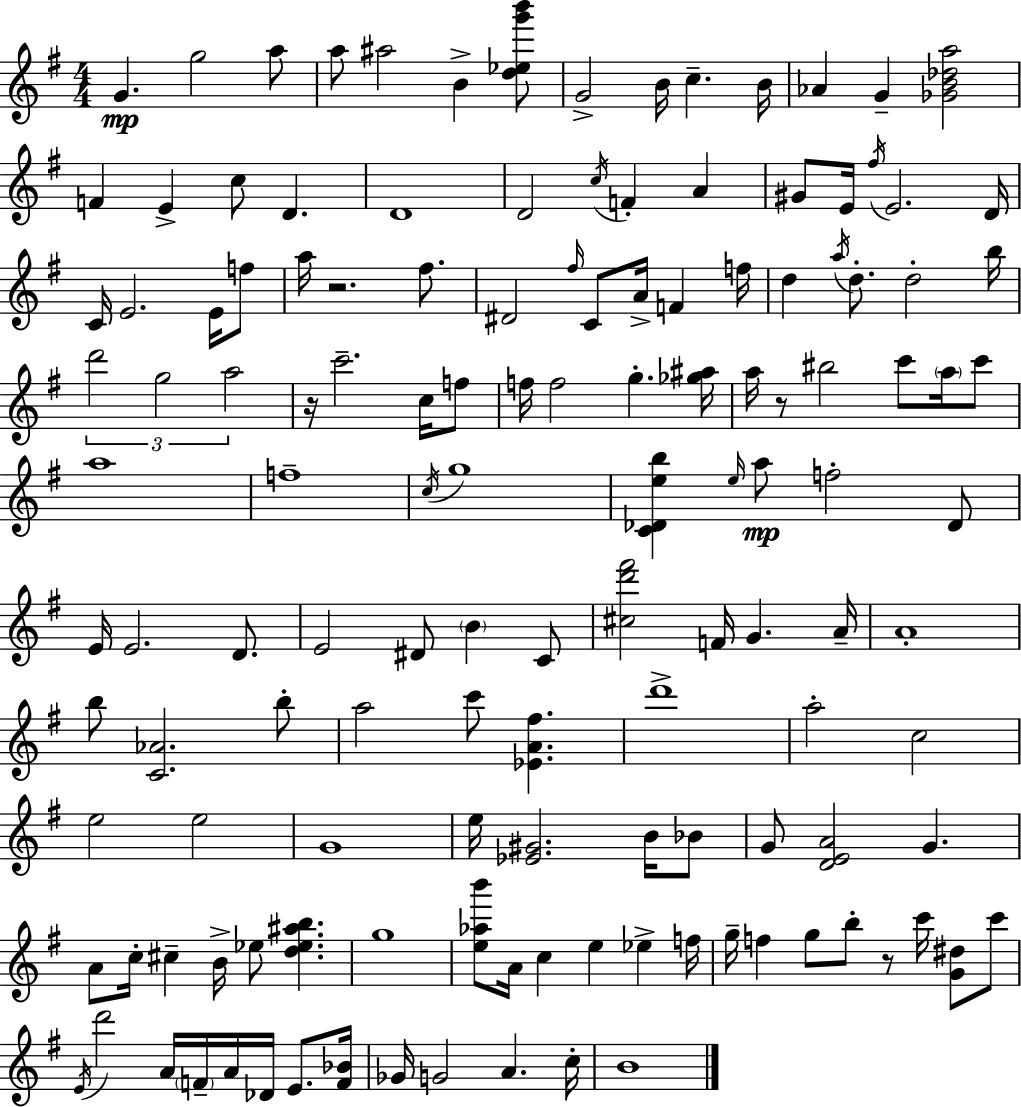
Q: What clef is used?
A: treble